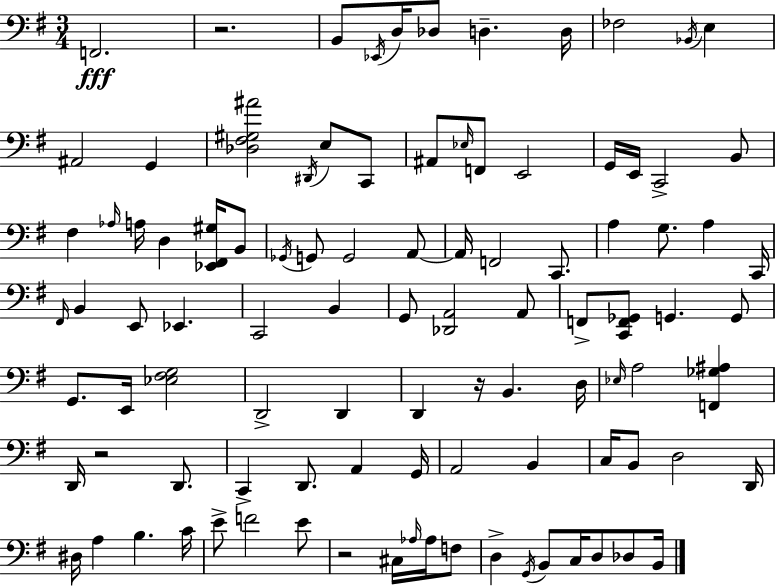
X:1
T:
M:3/4
L:1/8
K:G clef=bass
!fff!=F,,6 | z6 | B,, {/_E,,/2} D,/2 _D, !tenuto!=D,3 =D,/2 | _F,4 {/_B,,/2} E,2 |
^A,,4 G,,2 | [_D,F,^G,^A]4 {/^D,,/2} E, C,, | ^A,, {_E,/2} =F,, =E,,4 | G,,/2 E,,/2 !accent!C,,4 B,, |
F,2 {_A,/2} =A,/2 D,2 [_E,,F,,^G,]/2 B,, | {/_G,,/2} =G,, =G,,4 A,,- | A,,/2 =F,,4 C,,3/2 | A,2 G,3/2 A,2 C,,/2 |
{F,,/2} B,,2 E,, _E,,3 | C,,4 B,,2 | G,, [_D,,A,,]4 A,, | !accent!=F,, [C,,=F,,_G,,] =G,,3 =G,, |
G,,3/2 E,,/2 [_E,F,G,]4 | !accent!D,,4 D,,2 | D,,2 z/2 B,,3 D,/2 | {_E,/2} A,4 [=F,,_G,^A,]2 |
D,,/2 z4 D,,3/2 | !accent!C,,2 D,,3/2 A,,2 G,,/2 | A,,4 B,,2 | C,/2 B,, D,4 D,,/2 |
^D,/2 A,2 B,3 C/2 | !accent!E =F4 E | z4 ^C,/2 {_A,/2} _A,/2 =F, | !accent!D,2 {/G,,/2} B,, C,/2 D, _D, B,,/2 |]